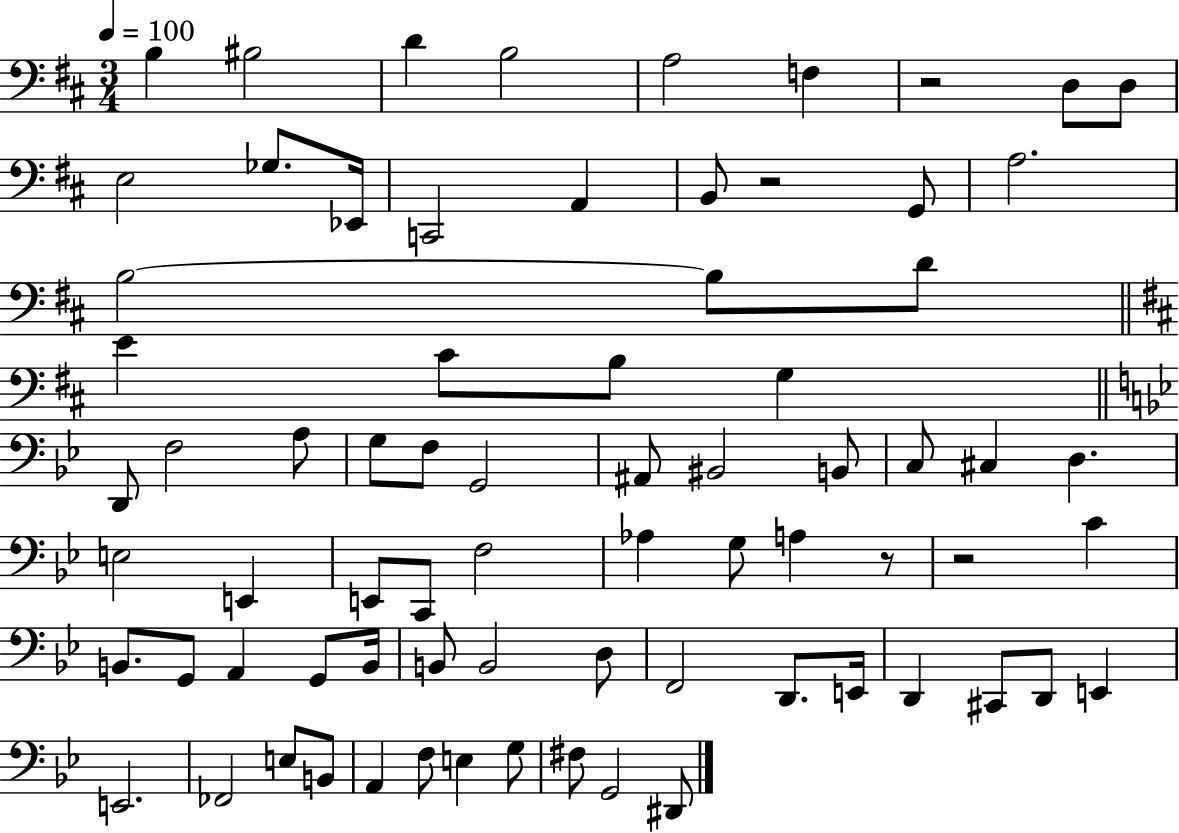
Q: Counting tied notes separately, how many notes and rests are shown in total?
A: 74